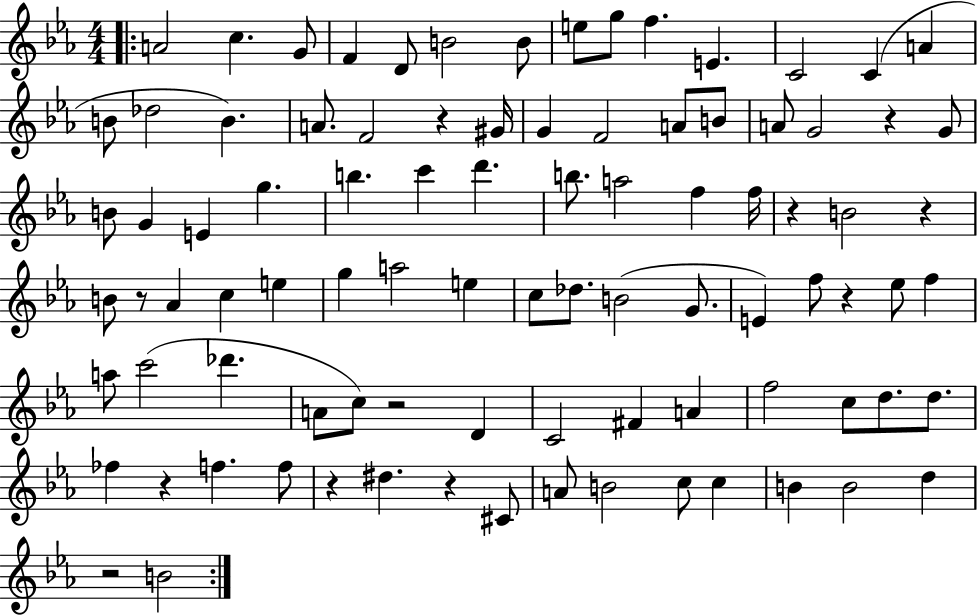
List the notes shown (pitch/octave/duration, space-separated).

A4/h C5/q. G4/e F4/q D4/e B4/h B4/e E5/e G5/e F5/q. E4/q. C4/h C4/q A4/q B4/e Db5/h B4/q. A4/e. F4/h R/q G#4/s G4/q F4/h A4/e B4/e A4/e G4/h R/q G4/e B4/e G4/q E4/q G5/q. B5/q. C6/q D6/q. B5/e. A5/h F5/q F5/s R/q B4/h R/q B4/e R/e Ab4/q C5/q E5/q G5/q A5/h E5/q C5/e Db5/e. B4/h G4/e. E4/q F5/e R/q Eb5/e F5/q A5/e C6/h Db6/q. A4/e C5/e R/h D4/q C4/h F#4/q A4/q F5/h C5/e D5/e. D5/e. Fb5/q R/q F5/q. F5/e R/q D#5/q. R/q C#4/e A4/e B4/h C5/e C5/q B4/q B4/h D5/q R/h B4/h